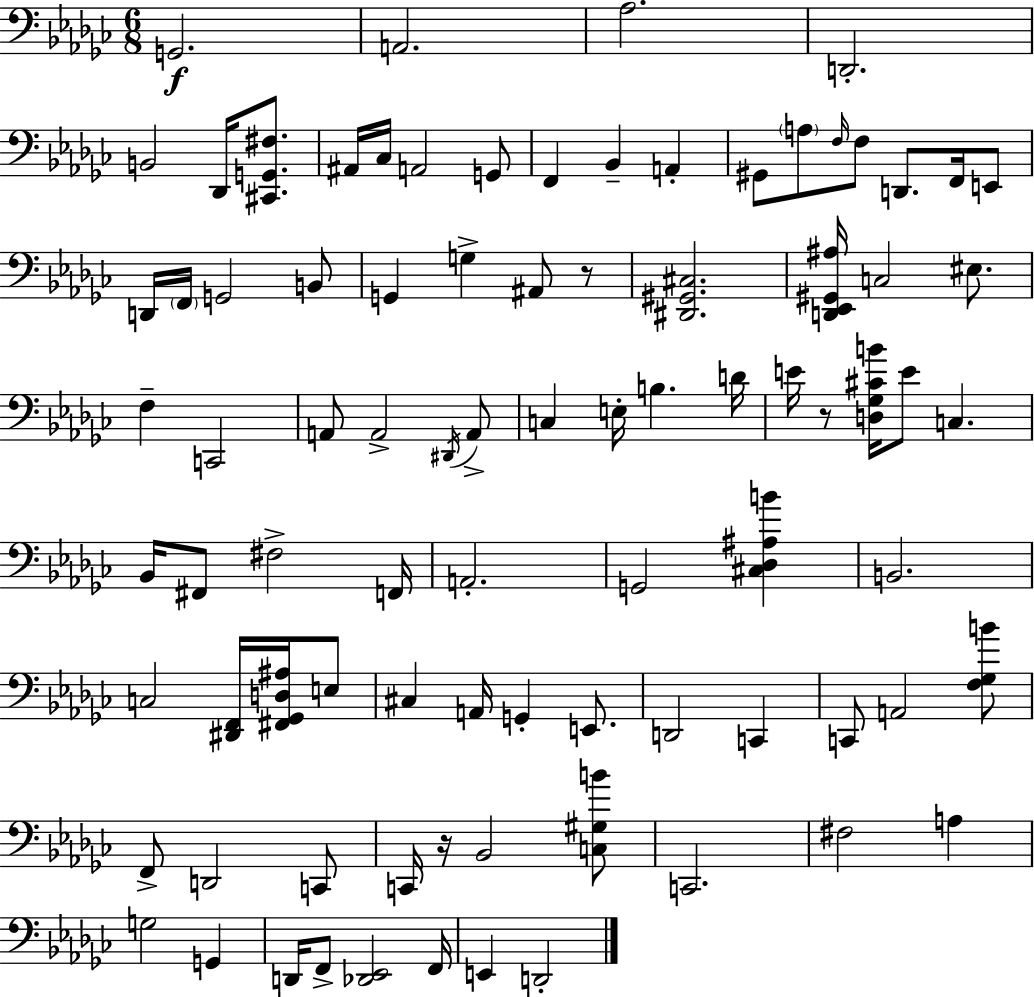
{
  \clef bass
  \numericTimeSignature
  \time 6/8
  \key ees \minor
  g,2.\f | a,2. | aes2. | d,2.-. | \break b,2 des,16 <cis, g, fis>8. | ais,16 ces16 a,2 g,8 | f,4 bes,4-- a,4-. | gis,8 \parenthesize a8 \grace { f16 } f8 d,8. f,16 e,8 | \break d,16 \parenthesize f,16 g,2 b,8 | g,4 g4-> ais,8 r8 | <dis, gis, cis>2. | <d, ees, gis, ais>16 c2 eis8. | \break f4-- c,2 | a,8 a,2-> \acciaccatura { dis,16 } a,8-> | c4 e16-. b4. d'16 | e'16 r8 <d ges cis' b'>16 e'8 c4. | \break bes,16 fis,8 fis2-> f,16 | a,2.-. | g,2 <cis des ais b'>4 | b,2. | \break c2 <dis, f,>16 <fis, ges, d ais>16 e8 | cis4 a,16 g,4-. e,8. | d,2 c,4 | c,8 a,2 <f ges b'>8 | \break f,8-> d,2 c,8 | c,16 r16 bes,2 <c gis b'>8 | c,2. | fis2 a4 | \break g2 g,4 | d,16 f,8-> <des, ees,>2 f,16 | e,4 d,2-. | \bar "|."
}